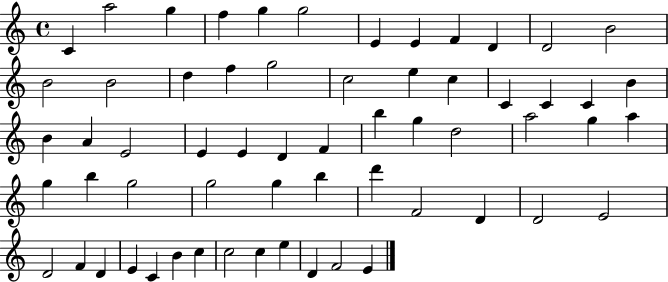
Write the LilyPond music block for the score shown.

{
  \clef treble
  \time 4/4
  \defaultTimeSignature
  \key c \major
  c'4 a''2 g''4 | f''4 g''4 g''2 | e'4 e'4 f'4 d'4 | d'2 b'2 | \break b'2 b'2 | d''4 f''4 g''2 | c''2 e''4 c''4 | c'4 c'4 c'4 b'4 | \break b'4 a'4 e'2 | e'4 e'4 d'4 f'4 | b''4 g''4 d''2 | a''2 g''4 a''4 | \break g''4 b''4 g''2 | g''2 g''4 b''4 | d'''4 f'2 d'4 | d'2 e'2 | \break d'2 f'4 d'4 | e'4 c'4 b'4 c''4 | c''2 c''4 e''4 | d'4 f'2 e'4 | \break \bar "|."
}